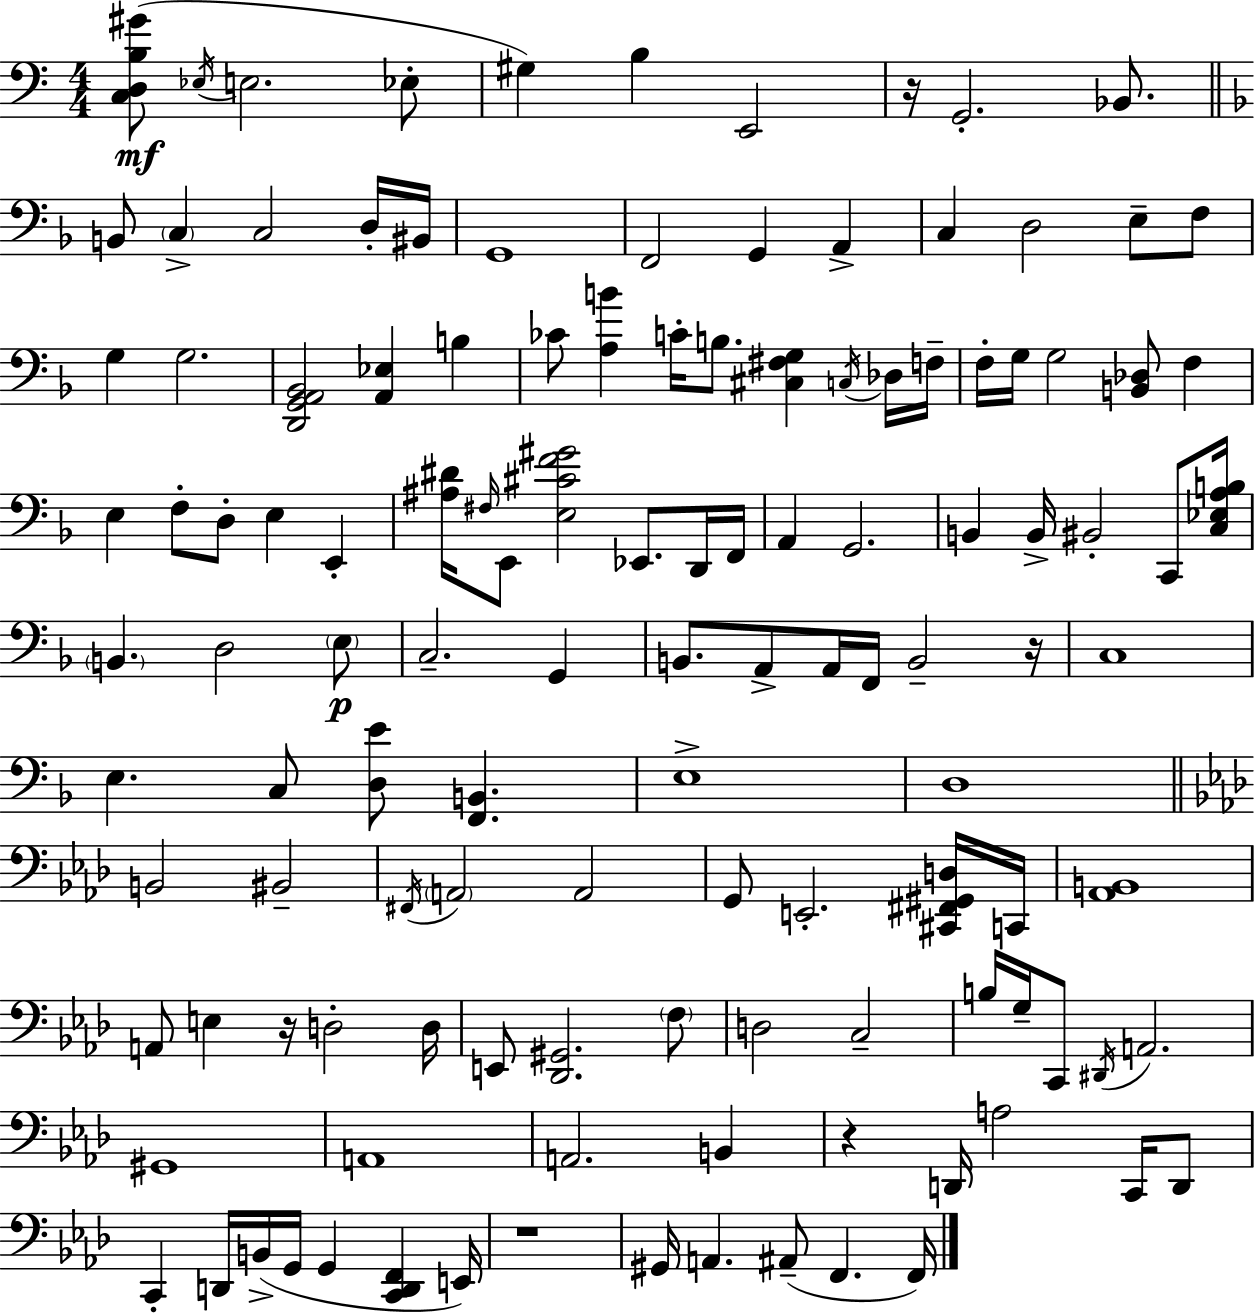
{
  \clef bass
  \numericTimeSignature
  \time 4/4
  \key c \major
  <c d b gis'>8(\mf \acciaccatura { ees16 } e2. ees8-. | gis4) b4 e,2 | r16 g,2.-. bes,8. | \bar "||" \break \key d \minor b,8 \parenthesize c4-> c2 d16-. bis,16 | g,1 | f,2 g,4 a,4-> | c4 d2 e8-- f8 | \break g4 g2. | <d, g, a, bes,>2 <a, ees>4 b4 | ces'8 <a b'>4 c'16-. b8. <cis fis g>4 \acciaccatura { c16 } des16 f16-- | f16-. g16 g2 <b, des>8 f4 | \break e4 f8-. d8-. e4 e,4-. | <ais dis'>16 \grace { fis16 } e,8 <e cis' f' gis'>2 ees,8. d,16 f,16 | a,4 g,2. | b,4 b,16-> bis,2-. c,8 <c ees a b>16 | \break \parenthesize b,4. d2 \parenthesize e8\p | c2.-- g,4 | b,8. a,8-> a,16 f,16 b,2-- r16 | c1 | \break e4. c8 <d e'>8 <f, b,>4. | e1-> | d1 | \bar "||" \break \key aes \major b,2 bis,2-- | \acciaccatura { fis,16 } \parenthesize a,2 a,2 | g,8 e,2.-. <cis, fis, gis, d>16 c,16 | <aes, b,>1 | \break a,8 e4 r16 d2-. d16 | e,8 <des, gis,>2. \parenthesize f8 | d2 c2-- | b16 g16-- c,8 \acciaccatura { dis,16 } a,2. | \break gis,1 | a,1 | a,2. b,4 | r4 d,16 a2 c,16 d,8 | \break c,4-. d,16 b,16->( g,16 g,4 <c, d, f,>4 e,16) | r1 | gis,16 a,4. ais,8--( f,4. f,16) | \bar "|."
}